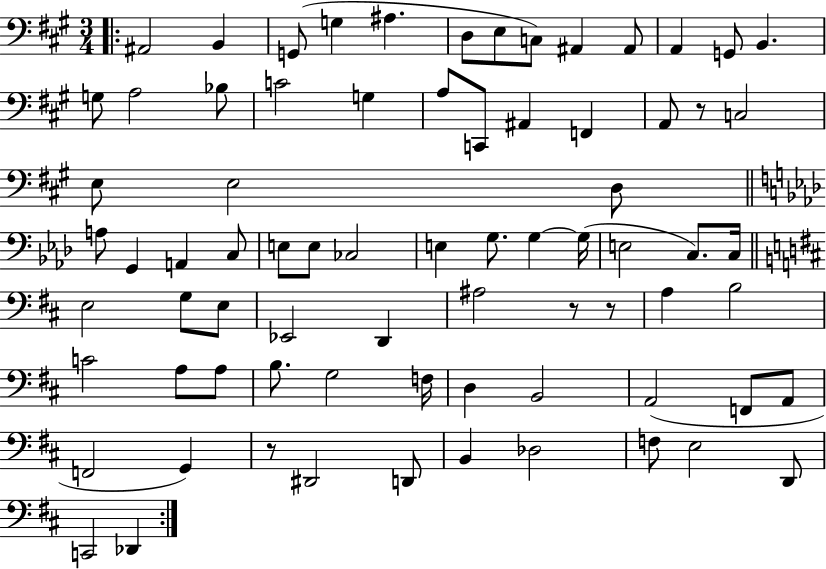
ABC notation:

X:1
T:
M:3/4
L:1/8
K:A clef=bass
|: ^A,,4 B,,2 | (=G,, =G,2 ^A,3 | D, E, =C,) ^A,,2 ^A,, | A,,2 =G,, B,,3 |
=G, A,4 _B, | =C4 =G,2 | A, =C,, ^A,,2 =F,,2 | A,, z =C,4 |
E, E,4 D, ||
K:Ab clef=bass
=A, G,,2 =A,,2 C, | =E, =E, _C,4 | =E,2 G,3/2 G,2- (G,/2 | =E,4 C,3/2) C,/2 ||
K:D clef=bass
E,4 G, E, | _E,,4 D,,2 | ^A,4 z z | A,2 B,4 |
=C4 A, A, | B,3/2 G,4 =F,/2 | D,2 B,,4 | (A,,4 =F,, A,, |
=F,,4 G,,2) | z ^D,,4 =D,, | B,,2 _D,4 | =F, E,4 D,, |
=C,,4 _D,,2 :|